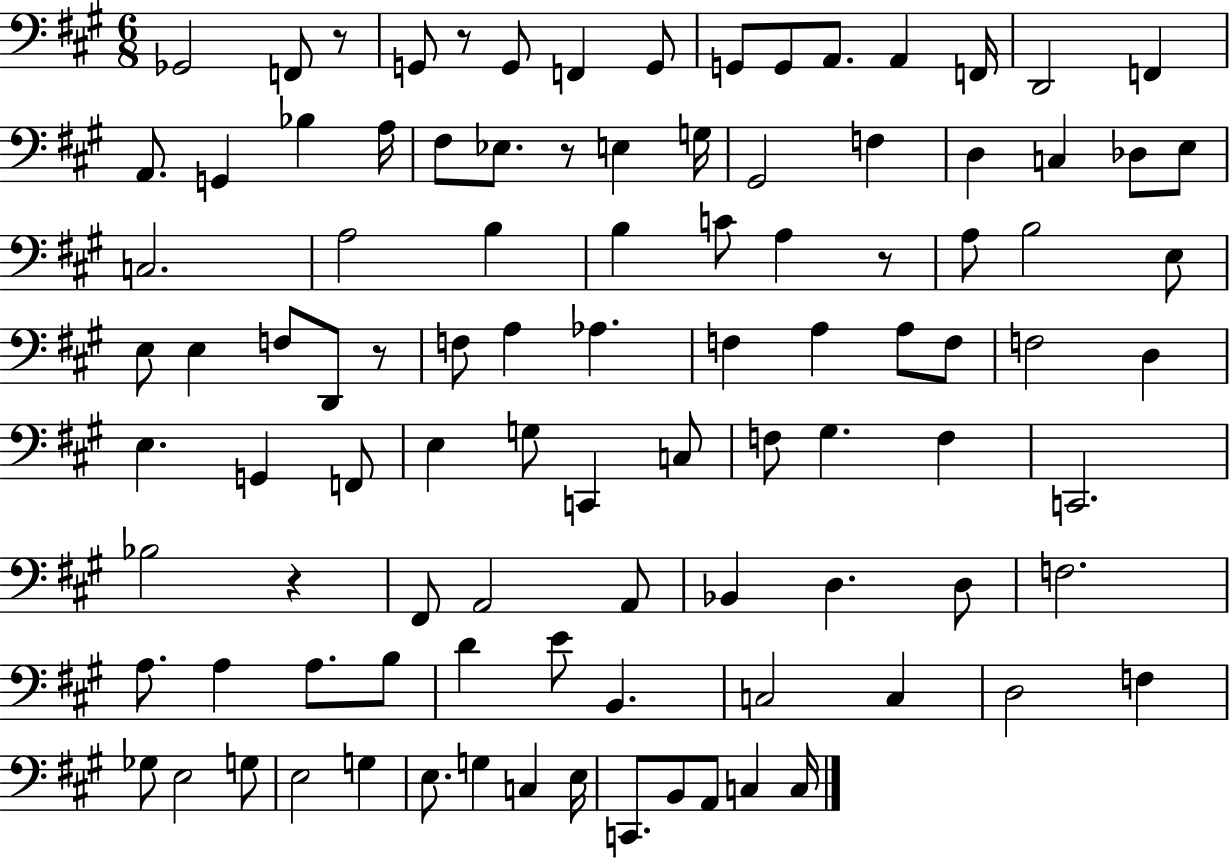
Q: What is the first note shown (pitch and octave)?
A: Gb2